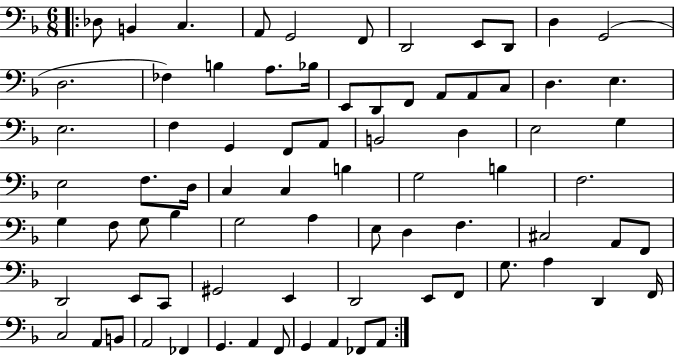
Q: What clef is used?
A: bass